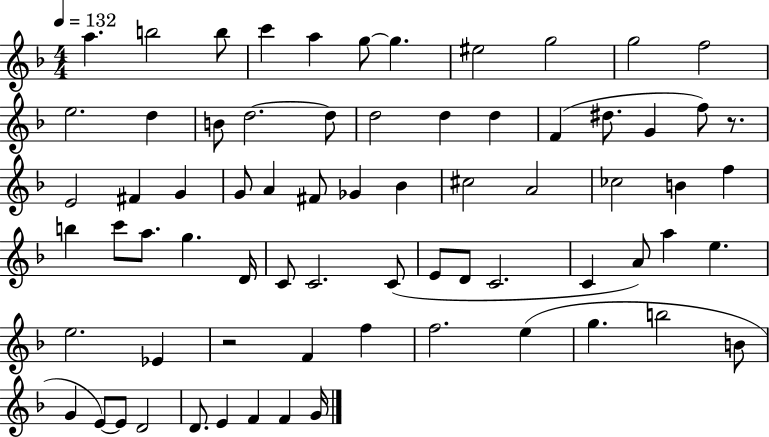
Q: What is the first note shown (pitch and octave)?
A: A5